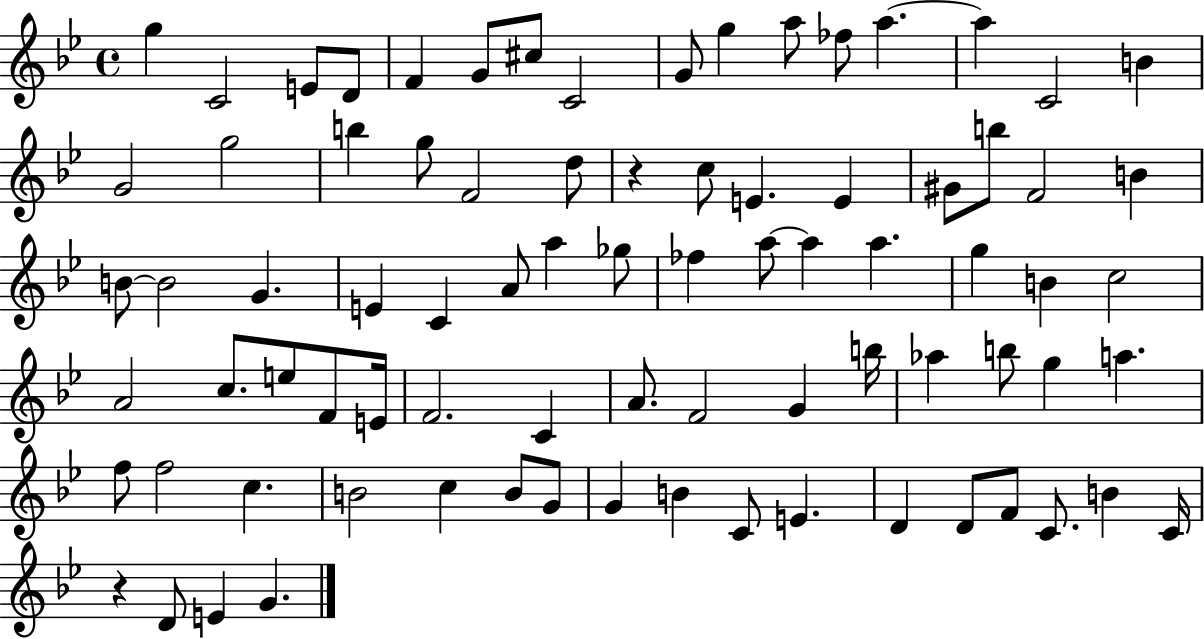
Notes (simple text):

G5/q C4/h E4/e D4/e F4/q G4/e C#5/e C4/h G4/e G5/q A5/e Fb5/e A5/q. A5/q C4/h B4/q G4/h G5/h B5/q G5/e F4/h D5/e R/q C5/e E4/q. E4/q G#4/e B5/e F4/h B4/q B4/e B4/h G4/q. E4/q C4/q A4/e A5/q Gb5/e Fb5/q A5/e A5/q A5/q. G5/q B4/q C5/h A4/h C5/e. E5/e F4/e E4/s F4/h. C4/q A4/e. F4/h G4/q B5/s Ab5/q B5/e G5/q A5/q. F5/e F5/h C5/q. B4/h C5/q B4/e G4/e G4/q B4/q C4/e E4/q. D4/q D4/e F4/e C4/e. B4/q C4/s R/q D4/e E4/q G4/q.